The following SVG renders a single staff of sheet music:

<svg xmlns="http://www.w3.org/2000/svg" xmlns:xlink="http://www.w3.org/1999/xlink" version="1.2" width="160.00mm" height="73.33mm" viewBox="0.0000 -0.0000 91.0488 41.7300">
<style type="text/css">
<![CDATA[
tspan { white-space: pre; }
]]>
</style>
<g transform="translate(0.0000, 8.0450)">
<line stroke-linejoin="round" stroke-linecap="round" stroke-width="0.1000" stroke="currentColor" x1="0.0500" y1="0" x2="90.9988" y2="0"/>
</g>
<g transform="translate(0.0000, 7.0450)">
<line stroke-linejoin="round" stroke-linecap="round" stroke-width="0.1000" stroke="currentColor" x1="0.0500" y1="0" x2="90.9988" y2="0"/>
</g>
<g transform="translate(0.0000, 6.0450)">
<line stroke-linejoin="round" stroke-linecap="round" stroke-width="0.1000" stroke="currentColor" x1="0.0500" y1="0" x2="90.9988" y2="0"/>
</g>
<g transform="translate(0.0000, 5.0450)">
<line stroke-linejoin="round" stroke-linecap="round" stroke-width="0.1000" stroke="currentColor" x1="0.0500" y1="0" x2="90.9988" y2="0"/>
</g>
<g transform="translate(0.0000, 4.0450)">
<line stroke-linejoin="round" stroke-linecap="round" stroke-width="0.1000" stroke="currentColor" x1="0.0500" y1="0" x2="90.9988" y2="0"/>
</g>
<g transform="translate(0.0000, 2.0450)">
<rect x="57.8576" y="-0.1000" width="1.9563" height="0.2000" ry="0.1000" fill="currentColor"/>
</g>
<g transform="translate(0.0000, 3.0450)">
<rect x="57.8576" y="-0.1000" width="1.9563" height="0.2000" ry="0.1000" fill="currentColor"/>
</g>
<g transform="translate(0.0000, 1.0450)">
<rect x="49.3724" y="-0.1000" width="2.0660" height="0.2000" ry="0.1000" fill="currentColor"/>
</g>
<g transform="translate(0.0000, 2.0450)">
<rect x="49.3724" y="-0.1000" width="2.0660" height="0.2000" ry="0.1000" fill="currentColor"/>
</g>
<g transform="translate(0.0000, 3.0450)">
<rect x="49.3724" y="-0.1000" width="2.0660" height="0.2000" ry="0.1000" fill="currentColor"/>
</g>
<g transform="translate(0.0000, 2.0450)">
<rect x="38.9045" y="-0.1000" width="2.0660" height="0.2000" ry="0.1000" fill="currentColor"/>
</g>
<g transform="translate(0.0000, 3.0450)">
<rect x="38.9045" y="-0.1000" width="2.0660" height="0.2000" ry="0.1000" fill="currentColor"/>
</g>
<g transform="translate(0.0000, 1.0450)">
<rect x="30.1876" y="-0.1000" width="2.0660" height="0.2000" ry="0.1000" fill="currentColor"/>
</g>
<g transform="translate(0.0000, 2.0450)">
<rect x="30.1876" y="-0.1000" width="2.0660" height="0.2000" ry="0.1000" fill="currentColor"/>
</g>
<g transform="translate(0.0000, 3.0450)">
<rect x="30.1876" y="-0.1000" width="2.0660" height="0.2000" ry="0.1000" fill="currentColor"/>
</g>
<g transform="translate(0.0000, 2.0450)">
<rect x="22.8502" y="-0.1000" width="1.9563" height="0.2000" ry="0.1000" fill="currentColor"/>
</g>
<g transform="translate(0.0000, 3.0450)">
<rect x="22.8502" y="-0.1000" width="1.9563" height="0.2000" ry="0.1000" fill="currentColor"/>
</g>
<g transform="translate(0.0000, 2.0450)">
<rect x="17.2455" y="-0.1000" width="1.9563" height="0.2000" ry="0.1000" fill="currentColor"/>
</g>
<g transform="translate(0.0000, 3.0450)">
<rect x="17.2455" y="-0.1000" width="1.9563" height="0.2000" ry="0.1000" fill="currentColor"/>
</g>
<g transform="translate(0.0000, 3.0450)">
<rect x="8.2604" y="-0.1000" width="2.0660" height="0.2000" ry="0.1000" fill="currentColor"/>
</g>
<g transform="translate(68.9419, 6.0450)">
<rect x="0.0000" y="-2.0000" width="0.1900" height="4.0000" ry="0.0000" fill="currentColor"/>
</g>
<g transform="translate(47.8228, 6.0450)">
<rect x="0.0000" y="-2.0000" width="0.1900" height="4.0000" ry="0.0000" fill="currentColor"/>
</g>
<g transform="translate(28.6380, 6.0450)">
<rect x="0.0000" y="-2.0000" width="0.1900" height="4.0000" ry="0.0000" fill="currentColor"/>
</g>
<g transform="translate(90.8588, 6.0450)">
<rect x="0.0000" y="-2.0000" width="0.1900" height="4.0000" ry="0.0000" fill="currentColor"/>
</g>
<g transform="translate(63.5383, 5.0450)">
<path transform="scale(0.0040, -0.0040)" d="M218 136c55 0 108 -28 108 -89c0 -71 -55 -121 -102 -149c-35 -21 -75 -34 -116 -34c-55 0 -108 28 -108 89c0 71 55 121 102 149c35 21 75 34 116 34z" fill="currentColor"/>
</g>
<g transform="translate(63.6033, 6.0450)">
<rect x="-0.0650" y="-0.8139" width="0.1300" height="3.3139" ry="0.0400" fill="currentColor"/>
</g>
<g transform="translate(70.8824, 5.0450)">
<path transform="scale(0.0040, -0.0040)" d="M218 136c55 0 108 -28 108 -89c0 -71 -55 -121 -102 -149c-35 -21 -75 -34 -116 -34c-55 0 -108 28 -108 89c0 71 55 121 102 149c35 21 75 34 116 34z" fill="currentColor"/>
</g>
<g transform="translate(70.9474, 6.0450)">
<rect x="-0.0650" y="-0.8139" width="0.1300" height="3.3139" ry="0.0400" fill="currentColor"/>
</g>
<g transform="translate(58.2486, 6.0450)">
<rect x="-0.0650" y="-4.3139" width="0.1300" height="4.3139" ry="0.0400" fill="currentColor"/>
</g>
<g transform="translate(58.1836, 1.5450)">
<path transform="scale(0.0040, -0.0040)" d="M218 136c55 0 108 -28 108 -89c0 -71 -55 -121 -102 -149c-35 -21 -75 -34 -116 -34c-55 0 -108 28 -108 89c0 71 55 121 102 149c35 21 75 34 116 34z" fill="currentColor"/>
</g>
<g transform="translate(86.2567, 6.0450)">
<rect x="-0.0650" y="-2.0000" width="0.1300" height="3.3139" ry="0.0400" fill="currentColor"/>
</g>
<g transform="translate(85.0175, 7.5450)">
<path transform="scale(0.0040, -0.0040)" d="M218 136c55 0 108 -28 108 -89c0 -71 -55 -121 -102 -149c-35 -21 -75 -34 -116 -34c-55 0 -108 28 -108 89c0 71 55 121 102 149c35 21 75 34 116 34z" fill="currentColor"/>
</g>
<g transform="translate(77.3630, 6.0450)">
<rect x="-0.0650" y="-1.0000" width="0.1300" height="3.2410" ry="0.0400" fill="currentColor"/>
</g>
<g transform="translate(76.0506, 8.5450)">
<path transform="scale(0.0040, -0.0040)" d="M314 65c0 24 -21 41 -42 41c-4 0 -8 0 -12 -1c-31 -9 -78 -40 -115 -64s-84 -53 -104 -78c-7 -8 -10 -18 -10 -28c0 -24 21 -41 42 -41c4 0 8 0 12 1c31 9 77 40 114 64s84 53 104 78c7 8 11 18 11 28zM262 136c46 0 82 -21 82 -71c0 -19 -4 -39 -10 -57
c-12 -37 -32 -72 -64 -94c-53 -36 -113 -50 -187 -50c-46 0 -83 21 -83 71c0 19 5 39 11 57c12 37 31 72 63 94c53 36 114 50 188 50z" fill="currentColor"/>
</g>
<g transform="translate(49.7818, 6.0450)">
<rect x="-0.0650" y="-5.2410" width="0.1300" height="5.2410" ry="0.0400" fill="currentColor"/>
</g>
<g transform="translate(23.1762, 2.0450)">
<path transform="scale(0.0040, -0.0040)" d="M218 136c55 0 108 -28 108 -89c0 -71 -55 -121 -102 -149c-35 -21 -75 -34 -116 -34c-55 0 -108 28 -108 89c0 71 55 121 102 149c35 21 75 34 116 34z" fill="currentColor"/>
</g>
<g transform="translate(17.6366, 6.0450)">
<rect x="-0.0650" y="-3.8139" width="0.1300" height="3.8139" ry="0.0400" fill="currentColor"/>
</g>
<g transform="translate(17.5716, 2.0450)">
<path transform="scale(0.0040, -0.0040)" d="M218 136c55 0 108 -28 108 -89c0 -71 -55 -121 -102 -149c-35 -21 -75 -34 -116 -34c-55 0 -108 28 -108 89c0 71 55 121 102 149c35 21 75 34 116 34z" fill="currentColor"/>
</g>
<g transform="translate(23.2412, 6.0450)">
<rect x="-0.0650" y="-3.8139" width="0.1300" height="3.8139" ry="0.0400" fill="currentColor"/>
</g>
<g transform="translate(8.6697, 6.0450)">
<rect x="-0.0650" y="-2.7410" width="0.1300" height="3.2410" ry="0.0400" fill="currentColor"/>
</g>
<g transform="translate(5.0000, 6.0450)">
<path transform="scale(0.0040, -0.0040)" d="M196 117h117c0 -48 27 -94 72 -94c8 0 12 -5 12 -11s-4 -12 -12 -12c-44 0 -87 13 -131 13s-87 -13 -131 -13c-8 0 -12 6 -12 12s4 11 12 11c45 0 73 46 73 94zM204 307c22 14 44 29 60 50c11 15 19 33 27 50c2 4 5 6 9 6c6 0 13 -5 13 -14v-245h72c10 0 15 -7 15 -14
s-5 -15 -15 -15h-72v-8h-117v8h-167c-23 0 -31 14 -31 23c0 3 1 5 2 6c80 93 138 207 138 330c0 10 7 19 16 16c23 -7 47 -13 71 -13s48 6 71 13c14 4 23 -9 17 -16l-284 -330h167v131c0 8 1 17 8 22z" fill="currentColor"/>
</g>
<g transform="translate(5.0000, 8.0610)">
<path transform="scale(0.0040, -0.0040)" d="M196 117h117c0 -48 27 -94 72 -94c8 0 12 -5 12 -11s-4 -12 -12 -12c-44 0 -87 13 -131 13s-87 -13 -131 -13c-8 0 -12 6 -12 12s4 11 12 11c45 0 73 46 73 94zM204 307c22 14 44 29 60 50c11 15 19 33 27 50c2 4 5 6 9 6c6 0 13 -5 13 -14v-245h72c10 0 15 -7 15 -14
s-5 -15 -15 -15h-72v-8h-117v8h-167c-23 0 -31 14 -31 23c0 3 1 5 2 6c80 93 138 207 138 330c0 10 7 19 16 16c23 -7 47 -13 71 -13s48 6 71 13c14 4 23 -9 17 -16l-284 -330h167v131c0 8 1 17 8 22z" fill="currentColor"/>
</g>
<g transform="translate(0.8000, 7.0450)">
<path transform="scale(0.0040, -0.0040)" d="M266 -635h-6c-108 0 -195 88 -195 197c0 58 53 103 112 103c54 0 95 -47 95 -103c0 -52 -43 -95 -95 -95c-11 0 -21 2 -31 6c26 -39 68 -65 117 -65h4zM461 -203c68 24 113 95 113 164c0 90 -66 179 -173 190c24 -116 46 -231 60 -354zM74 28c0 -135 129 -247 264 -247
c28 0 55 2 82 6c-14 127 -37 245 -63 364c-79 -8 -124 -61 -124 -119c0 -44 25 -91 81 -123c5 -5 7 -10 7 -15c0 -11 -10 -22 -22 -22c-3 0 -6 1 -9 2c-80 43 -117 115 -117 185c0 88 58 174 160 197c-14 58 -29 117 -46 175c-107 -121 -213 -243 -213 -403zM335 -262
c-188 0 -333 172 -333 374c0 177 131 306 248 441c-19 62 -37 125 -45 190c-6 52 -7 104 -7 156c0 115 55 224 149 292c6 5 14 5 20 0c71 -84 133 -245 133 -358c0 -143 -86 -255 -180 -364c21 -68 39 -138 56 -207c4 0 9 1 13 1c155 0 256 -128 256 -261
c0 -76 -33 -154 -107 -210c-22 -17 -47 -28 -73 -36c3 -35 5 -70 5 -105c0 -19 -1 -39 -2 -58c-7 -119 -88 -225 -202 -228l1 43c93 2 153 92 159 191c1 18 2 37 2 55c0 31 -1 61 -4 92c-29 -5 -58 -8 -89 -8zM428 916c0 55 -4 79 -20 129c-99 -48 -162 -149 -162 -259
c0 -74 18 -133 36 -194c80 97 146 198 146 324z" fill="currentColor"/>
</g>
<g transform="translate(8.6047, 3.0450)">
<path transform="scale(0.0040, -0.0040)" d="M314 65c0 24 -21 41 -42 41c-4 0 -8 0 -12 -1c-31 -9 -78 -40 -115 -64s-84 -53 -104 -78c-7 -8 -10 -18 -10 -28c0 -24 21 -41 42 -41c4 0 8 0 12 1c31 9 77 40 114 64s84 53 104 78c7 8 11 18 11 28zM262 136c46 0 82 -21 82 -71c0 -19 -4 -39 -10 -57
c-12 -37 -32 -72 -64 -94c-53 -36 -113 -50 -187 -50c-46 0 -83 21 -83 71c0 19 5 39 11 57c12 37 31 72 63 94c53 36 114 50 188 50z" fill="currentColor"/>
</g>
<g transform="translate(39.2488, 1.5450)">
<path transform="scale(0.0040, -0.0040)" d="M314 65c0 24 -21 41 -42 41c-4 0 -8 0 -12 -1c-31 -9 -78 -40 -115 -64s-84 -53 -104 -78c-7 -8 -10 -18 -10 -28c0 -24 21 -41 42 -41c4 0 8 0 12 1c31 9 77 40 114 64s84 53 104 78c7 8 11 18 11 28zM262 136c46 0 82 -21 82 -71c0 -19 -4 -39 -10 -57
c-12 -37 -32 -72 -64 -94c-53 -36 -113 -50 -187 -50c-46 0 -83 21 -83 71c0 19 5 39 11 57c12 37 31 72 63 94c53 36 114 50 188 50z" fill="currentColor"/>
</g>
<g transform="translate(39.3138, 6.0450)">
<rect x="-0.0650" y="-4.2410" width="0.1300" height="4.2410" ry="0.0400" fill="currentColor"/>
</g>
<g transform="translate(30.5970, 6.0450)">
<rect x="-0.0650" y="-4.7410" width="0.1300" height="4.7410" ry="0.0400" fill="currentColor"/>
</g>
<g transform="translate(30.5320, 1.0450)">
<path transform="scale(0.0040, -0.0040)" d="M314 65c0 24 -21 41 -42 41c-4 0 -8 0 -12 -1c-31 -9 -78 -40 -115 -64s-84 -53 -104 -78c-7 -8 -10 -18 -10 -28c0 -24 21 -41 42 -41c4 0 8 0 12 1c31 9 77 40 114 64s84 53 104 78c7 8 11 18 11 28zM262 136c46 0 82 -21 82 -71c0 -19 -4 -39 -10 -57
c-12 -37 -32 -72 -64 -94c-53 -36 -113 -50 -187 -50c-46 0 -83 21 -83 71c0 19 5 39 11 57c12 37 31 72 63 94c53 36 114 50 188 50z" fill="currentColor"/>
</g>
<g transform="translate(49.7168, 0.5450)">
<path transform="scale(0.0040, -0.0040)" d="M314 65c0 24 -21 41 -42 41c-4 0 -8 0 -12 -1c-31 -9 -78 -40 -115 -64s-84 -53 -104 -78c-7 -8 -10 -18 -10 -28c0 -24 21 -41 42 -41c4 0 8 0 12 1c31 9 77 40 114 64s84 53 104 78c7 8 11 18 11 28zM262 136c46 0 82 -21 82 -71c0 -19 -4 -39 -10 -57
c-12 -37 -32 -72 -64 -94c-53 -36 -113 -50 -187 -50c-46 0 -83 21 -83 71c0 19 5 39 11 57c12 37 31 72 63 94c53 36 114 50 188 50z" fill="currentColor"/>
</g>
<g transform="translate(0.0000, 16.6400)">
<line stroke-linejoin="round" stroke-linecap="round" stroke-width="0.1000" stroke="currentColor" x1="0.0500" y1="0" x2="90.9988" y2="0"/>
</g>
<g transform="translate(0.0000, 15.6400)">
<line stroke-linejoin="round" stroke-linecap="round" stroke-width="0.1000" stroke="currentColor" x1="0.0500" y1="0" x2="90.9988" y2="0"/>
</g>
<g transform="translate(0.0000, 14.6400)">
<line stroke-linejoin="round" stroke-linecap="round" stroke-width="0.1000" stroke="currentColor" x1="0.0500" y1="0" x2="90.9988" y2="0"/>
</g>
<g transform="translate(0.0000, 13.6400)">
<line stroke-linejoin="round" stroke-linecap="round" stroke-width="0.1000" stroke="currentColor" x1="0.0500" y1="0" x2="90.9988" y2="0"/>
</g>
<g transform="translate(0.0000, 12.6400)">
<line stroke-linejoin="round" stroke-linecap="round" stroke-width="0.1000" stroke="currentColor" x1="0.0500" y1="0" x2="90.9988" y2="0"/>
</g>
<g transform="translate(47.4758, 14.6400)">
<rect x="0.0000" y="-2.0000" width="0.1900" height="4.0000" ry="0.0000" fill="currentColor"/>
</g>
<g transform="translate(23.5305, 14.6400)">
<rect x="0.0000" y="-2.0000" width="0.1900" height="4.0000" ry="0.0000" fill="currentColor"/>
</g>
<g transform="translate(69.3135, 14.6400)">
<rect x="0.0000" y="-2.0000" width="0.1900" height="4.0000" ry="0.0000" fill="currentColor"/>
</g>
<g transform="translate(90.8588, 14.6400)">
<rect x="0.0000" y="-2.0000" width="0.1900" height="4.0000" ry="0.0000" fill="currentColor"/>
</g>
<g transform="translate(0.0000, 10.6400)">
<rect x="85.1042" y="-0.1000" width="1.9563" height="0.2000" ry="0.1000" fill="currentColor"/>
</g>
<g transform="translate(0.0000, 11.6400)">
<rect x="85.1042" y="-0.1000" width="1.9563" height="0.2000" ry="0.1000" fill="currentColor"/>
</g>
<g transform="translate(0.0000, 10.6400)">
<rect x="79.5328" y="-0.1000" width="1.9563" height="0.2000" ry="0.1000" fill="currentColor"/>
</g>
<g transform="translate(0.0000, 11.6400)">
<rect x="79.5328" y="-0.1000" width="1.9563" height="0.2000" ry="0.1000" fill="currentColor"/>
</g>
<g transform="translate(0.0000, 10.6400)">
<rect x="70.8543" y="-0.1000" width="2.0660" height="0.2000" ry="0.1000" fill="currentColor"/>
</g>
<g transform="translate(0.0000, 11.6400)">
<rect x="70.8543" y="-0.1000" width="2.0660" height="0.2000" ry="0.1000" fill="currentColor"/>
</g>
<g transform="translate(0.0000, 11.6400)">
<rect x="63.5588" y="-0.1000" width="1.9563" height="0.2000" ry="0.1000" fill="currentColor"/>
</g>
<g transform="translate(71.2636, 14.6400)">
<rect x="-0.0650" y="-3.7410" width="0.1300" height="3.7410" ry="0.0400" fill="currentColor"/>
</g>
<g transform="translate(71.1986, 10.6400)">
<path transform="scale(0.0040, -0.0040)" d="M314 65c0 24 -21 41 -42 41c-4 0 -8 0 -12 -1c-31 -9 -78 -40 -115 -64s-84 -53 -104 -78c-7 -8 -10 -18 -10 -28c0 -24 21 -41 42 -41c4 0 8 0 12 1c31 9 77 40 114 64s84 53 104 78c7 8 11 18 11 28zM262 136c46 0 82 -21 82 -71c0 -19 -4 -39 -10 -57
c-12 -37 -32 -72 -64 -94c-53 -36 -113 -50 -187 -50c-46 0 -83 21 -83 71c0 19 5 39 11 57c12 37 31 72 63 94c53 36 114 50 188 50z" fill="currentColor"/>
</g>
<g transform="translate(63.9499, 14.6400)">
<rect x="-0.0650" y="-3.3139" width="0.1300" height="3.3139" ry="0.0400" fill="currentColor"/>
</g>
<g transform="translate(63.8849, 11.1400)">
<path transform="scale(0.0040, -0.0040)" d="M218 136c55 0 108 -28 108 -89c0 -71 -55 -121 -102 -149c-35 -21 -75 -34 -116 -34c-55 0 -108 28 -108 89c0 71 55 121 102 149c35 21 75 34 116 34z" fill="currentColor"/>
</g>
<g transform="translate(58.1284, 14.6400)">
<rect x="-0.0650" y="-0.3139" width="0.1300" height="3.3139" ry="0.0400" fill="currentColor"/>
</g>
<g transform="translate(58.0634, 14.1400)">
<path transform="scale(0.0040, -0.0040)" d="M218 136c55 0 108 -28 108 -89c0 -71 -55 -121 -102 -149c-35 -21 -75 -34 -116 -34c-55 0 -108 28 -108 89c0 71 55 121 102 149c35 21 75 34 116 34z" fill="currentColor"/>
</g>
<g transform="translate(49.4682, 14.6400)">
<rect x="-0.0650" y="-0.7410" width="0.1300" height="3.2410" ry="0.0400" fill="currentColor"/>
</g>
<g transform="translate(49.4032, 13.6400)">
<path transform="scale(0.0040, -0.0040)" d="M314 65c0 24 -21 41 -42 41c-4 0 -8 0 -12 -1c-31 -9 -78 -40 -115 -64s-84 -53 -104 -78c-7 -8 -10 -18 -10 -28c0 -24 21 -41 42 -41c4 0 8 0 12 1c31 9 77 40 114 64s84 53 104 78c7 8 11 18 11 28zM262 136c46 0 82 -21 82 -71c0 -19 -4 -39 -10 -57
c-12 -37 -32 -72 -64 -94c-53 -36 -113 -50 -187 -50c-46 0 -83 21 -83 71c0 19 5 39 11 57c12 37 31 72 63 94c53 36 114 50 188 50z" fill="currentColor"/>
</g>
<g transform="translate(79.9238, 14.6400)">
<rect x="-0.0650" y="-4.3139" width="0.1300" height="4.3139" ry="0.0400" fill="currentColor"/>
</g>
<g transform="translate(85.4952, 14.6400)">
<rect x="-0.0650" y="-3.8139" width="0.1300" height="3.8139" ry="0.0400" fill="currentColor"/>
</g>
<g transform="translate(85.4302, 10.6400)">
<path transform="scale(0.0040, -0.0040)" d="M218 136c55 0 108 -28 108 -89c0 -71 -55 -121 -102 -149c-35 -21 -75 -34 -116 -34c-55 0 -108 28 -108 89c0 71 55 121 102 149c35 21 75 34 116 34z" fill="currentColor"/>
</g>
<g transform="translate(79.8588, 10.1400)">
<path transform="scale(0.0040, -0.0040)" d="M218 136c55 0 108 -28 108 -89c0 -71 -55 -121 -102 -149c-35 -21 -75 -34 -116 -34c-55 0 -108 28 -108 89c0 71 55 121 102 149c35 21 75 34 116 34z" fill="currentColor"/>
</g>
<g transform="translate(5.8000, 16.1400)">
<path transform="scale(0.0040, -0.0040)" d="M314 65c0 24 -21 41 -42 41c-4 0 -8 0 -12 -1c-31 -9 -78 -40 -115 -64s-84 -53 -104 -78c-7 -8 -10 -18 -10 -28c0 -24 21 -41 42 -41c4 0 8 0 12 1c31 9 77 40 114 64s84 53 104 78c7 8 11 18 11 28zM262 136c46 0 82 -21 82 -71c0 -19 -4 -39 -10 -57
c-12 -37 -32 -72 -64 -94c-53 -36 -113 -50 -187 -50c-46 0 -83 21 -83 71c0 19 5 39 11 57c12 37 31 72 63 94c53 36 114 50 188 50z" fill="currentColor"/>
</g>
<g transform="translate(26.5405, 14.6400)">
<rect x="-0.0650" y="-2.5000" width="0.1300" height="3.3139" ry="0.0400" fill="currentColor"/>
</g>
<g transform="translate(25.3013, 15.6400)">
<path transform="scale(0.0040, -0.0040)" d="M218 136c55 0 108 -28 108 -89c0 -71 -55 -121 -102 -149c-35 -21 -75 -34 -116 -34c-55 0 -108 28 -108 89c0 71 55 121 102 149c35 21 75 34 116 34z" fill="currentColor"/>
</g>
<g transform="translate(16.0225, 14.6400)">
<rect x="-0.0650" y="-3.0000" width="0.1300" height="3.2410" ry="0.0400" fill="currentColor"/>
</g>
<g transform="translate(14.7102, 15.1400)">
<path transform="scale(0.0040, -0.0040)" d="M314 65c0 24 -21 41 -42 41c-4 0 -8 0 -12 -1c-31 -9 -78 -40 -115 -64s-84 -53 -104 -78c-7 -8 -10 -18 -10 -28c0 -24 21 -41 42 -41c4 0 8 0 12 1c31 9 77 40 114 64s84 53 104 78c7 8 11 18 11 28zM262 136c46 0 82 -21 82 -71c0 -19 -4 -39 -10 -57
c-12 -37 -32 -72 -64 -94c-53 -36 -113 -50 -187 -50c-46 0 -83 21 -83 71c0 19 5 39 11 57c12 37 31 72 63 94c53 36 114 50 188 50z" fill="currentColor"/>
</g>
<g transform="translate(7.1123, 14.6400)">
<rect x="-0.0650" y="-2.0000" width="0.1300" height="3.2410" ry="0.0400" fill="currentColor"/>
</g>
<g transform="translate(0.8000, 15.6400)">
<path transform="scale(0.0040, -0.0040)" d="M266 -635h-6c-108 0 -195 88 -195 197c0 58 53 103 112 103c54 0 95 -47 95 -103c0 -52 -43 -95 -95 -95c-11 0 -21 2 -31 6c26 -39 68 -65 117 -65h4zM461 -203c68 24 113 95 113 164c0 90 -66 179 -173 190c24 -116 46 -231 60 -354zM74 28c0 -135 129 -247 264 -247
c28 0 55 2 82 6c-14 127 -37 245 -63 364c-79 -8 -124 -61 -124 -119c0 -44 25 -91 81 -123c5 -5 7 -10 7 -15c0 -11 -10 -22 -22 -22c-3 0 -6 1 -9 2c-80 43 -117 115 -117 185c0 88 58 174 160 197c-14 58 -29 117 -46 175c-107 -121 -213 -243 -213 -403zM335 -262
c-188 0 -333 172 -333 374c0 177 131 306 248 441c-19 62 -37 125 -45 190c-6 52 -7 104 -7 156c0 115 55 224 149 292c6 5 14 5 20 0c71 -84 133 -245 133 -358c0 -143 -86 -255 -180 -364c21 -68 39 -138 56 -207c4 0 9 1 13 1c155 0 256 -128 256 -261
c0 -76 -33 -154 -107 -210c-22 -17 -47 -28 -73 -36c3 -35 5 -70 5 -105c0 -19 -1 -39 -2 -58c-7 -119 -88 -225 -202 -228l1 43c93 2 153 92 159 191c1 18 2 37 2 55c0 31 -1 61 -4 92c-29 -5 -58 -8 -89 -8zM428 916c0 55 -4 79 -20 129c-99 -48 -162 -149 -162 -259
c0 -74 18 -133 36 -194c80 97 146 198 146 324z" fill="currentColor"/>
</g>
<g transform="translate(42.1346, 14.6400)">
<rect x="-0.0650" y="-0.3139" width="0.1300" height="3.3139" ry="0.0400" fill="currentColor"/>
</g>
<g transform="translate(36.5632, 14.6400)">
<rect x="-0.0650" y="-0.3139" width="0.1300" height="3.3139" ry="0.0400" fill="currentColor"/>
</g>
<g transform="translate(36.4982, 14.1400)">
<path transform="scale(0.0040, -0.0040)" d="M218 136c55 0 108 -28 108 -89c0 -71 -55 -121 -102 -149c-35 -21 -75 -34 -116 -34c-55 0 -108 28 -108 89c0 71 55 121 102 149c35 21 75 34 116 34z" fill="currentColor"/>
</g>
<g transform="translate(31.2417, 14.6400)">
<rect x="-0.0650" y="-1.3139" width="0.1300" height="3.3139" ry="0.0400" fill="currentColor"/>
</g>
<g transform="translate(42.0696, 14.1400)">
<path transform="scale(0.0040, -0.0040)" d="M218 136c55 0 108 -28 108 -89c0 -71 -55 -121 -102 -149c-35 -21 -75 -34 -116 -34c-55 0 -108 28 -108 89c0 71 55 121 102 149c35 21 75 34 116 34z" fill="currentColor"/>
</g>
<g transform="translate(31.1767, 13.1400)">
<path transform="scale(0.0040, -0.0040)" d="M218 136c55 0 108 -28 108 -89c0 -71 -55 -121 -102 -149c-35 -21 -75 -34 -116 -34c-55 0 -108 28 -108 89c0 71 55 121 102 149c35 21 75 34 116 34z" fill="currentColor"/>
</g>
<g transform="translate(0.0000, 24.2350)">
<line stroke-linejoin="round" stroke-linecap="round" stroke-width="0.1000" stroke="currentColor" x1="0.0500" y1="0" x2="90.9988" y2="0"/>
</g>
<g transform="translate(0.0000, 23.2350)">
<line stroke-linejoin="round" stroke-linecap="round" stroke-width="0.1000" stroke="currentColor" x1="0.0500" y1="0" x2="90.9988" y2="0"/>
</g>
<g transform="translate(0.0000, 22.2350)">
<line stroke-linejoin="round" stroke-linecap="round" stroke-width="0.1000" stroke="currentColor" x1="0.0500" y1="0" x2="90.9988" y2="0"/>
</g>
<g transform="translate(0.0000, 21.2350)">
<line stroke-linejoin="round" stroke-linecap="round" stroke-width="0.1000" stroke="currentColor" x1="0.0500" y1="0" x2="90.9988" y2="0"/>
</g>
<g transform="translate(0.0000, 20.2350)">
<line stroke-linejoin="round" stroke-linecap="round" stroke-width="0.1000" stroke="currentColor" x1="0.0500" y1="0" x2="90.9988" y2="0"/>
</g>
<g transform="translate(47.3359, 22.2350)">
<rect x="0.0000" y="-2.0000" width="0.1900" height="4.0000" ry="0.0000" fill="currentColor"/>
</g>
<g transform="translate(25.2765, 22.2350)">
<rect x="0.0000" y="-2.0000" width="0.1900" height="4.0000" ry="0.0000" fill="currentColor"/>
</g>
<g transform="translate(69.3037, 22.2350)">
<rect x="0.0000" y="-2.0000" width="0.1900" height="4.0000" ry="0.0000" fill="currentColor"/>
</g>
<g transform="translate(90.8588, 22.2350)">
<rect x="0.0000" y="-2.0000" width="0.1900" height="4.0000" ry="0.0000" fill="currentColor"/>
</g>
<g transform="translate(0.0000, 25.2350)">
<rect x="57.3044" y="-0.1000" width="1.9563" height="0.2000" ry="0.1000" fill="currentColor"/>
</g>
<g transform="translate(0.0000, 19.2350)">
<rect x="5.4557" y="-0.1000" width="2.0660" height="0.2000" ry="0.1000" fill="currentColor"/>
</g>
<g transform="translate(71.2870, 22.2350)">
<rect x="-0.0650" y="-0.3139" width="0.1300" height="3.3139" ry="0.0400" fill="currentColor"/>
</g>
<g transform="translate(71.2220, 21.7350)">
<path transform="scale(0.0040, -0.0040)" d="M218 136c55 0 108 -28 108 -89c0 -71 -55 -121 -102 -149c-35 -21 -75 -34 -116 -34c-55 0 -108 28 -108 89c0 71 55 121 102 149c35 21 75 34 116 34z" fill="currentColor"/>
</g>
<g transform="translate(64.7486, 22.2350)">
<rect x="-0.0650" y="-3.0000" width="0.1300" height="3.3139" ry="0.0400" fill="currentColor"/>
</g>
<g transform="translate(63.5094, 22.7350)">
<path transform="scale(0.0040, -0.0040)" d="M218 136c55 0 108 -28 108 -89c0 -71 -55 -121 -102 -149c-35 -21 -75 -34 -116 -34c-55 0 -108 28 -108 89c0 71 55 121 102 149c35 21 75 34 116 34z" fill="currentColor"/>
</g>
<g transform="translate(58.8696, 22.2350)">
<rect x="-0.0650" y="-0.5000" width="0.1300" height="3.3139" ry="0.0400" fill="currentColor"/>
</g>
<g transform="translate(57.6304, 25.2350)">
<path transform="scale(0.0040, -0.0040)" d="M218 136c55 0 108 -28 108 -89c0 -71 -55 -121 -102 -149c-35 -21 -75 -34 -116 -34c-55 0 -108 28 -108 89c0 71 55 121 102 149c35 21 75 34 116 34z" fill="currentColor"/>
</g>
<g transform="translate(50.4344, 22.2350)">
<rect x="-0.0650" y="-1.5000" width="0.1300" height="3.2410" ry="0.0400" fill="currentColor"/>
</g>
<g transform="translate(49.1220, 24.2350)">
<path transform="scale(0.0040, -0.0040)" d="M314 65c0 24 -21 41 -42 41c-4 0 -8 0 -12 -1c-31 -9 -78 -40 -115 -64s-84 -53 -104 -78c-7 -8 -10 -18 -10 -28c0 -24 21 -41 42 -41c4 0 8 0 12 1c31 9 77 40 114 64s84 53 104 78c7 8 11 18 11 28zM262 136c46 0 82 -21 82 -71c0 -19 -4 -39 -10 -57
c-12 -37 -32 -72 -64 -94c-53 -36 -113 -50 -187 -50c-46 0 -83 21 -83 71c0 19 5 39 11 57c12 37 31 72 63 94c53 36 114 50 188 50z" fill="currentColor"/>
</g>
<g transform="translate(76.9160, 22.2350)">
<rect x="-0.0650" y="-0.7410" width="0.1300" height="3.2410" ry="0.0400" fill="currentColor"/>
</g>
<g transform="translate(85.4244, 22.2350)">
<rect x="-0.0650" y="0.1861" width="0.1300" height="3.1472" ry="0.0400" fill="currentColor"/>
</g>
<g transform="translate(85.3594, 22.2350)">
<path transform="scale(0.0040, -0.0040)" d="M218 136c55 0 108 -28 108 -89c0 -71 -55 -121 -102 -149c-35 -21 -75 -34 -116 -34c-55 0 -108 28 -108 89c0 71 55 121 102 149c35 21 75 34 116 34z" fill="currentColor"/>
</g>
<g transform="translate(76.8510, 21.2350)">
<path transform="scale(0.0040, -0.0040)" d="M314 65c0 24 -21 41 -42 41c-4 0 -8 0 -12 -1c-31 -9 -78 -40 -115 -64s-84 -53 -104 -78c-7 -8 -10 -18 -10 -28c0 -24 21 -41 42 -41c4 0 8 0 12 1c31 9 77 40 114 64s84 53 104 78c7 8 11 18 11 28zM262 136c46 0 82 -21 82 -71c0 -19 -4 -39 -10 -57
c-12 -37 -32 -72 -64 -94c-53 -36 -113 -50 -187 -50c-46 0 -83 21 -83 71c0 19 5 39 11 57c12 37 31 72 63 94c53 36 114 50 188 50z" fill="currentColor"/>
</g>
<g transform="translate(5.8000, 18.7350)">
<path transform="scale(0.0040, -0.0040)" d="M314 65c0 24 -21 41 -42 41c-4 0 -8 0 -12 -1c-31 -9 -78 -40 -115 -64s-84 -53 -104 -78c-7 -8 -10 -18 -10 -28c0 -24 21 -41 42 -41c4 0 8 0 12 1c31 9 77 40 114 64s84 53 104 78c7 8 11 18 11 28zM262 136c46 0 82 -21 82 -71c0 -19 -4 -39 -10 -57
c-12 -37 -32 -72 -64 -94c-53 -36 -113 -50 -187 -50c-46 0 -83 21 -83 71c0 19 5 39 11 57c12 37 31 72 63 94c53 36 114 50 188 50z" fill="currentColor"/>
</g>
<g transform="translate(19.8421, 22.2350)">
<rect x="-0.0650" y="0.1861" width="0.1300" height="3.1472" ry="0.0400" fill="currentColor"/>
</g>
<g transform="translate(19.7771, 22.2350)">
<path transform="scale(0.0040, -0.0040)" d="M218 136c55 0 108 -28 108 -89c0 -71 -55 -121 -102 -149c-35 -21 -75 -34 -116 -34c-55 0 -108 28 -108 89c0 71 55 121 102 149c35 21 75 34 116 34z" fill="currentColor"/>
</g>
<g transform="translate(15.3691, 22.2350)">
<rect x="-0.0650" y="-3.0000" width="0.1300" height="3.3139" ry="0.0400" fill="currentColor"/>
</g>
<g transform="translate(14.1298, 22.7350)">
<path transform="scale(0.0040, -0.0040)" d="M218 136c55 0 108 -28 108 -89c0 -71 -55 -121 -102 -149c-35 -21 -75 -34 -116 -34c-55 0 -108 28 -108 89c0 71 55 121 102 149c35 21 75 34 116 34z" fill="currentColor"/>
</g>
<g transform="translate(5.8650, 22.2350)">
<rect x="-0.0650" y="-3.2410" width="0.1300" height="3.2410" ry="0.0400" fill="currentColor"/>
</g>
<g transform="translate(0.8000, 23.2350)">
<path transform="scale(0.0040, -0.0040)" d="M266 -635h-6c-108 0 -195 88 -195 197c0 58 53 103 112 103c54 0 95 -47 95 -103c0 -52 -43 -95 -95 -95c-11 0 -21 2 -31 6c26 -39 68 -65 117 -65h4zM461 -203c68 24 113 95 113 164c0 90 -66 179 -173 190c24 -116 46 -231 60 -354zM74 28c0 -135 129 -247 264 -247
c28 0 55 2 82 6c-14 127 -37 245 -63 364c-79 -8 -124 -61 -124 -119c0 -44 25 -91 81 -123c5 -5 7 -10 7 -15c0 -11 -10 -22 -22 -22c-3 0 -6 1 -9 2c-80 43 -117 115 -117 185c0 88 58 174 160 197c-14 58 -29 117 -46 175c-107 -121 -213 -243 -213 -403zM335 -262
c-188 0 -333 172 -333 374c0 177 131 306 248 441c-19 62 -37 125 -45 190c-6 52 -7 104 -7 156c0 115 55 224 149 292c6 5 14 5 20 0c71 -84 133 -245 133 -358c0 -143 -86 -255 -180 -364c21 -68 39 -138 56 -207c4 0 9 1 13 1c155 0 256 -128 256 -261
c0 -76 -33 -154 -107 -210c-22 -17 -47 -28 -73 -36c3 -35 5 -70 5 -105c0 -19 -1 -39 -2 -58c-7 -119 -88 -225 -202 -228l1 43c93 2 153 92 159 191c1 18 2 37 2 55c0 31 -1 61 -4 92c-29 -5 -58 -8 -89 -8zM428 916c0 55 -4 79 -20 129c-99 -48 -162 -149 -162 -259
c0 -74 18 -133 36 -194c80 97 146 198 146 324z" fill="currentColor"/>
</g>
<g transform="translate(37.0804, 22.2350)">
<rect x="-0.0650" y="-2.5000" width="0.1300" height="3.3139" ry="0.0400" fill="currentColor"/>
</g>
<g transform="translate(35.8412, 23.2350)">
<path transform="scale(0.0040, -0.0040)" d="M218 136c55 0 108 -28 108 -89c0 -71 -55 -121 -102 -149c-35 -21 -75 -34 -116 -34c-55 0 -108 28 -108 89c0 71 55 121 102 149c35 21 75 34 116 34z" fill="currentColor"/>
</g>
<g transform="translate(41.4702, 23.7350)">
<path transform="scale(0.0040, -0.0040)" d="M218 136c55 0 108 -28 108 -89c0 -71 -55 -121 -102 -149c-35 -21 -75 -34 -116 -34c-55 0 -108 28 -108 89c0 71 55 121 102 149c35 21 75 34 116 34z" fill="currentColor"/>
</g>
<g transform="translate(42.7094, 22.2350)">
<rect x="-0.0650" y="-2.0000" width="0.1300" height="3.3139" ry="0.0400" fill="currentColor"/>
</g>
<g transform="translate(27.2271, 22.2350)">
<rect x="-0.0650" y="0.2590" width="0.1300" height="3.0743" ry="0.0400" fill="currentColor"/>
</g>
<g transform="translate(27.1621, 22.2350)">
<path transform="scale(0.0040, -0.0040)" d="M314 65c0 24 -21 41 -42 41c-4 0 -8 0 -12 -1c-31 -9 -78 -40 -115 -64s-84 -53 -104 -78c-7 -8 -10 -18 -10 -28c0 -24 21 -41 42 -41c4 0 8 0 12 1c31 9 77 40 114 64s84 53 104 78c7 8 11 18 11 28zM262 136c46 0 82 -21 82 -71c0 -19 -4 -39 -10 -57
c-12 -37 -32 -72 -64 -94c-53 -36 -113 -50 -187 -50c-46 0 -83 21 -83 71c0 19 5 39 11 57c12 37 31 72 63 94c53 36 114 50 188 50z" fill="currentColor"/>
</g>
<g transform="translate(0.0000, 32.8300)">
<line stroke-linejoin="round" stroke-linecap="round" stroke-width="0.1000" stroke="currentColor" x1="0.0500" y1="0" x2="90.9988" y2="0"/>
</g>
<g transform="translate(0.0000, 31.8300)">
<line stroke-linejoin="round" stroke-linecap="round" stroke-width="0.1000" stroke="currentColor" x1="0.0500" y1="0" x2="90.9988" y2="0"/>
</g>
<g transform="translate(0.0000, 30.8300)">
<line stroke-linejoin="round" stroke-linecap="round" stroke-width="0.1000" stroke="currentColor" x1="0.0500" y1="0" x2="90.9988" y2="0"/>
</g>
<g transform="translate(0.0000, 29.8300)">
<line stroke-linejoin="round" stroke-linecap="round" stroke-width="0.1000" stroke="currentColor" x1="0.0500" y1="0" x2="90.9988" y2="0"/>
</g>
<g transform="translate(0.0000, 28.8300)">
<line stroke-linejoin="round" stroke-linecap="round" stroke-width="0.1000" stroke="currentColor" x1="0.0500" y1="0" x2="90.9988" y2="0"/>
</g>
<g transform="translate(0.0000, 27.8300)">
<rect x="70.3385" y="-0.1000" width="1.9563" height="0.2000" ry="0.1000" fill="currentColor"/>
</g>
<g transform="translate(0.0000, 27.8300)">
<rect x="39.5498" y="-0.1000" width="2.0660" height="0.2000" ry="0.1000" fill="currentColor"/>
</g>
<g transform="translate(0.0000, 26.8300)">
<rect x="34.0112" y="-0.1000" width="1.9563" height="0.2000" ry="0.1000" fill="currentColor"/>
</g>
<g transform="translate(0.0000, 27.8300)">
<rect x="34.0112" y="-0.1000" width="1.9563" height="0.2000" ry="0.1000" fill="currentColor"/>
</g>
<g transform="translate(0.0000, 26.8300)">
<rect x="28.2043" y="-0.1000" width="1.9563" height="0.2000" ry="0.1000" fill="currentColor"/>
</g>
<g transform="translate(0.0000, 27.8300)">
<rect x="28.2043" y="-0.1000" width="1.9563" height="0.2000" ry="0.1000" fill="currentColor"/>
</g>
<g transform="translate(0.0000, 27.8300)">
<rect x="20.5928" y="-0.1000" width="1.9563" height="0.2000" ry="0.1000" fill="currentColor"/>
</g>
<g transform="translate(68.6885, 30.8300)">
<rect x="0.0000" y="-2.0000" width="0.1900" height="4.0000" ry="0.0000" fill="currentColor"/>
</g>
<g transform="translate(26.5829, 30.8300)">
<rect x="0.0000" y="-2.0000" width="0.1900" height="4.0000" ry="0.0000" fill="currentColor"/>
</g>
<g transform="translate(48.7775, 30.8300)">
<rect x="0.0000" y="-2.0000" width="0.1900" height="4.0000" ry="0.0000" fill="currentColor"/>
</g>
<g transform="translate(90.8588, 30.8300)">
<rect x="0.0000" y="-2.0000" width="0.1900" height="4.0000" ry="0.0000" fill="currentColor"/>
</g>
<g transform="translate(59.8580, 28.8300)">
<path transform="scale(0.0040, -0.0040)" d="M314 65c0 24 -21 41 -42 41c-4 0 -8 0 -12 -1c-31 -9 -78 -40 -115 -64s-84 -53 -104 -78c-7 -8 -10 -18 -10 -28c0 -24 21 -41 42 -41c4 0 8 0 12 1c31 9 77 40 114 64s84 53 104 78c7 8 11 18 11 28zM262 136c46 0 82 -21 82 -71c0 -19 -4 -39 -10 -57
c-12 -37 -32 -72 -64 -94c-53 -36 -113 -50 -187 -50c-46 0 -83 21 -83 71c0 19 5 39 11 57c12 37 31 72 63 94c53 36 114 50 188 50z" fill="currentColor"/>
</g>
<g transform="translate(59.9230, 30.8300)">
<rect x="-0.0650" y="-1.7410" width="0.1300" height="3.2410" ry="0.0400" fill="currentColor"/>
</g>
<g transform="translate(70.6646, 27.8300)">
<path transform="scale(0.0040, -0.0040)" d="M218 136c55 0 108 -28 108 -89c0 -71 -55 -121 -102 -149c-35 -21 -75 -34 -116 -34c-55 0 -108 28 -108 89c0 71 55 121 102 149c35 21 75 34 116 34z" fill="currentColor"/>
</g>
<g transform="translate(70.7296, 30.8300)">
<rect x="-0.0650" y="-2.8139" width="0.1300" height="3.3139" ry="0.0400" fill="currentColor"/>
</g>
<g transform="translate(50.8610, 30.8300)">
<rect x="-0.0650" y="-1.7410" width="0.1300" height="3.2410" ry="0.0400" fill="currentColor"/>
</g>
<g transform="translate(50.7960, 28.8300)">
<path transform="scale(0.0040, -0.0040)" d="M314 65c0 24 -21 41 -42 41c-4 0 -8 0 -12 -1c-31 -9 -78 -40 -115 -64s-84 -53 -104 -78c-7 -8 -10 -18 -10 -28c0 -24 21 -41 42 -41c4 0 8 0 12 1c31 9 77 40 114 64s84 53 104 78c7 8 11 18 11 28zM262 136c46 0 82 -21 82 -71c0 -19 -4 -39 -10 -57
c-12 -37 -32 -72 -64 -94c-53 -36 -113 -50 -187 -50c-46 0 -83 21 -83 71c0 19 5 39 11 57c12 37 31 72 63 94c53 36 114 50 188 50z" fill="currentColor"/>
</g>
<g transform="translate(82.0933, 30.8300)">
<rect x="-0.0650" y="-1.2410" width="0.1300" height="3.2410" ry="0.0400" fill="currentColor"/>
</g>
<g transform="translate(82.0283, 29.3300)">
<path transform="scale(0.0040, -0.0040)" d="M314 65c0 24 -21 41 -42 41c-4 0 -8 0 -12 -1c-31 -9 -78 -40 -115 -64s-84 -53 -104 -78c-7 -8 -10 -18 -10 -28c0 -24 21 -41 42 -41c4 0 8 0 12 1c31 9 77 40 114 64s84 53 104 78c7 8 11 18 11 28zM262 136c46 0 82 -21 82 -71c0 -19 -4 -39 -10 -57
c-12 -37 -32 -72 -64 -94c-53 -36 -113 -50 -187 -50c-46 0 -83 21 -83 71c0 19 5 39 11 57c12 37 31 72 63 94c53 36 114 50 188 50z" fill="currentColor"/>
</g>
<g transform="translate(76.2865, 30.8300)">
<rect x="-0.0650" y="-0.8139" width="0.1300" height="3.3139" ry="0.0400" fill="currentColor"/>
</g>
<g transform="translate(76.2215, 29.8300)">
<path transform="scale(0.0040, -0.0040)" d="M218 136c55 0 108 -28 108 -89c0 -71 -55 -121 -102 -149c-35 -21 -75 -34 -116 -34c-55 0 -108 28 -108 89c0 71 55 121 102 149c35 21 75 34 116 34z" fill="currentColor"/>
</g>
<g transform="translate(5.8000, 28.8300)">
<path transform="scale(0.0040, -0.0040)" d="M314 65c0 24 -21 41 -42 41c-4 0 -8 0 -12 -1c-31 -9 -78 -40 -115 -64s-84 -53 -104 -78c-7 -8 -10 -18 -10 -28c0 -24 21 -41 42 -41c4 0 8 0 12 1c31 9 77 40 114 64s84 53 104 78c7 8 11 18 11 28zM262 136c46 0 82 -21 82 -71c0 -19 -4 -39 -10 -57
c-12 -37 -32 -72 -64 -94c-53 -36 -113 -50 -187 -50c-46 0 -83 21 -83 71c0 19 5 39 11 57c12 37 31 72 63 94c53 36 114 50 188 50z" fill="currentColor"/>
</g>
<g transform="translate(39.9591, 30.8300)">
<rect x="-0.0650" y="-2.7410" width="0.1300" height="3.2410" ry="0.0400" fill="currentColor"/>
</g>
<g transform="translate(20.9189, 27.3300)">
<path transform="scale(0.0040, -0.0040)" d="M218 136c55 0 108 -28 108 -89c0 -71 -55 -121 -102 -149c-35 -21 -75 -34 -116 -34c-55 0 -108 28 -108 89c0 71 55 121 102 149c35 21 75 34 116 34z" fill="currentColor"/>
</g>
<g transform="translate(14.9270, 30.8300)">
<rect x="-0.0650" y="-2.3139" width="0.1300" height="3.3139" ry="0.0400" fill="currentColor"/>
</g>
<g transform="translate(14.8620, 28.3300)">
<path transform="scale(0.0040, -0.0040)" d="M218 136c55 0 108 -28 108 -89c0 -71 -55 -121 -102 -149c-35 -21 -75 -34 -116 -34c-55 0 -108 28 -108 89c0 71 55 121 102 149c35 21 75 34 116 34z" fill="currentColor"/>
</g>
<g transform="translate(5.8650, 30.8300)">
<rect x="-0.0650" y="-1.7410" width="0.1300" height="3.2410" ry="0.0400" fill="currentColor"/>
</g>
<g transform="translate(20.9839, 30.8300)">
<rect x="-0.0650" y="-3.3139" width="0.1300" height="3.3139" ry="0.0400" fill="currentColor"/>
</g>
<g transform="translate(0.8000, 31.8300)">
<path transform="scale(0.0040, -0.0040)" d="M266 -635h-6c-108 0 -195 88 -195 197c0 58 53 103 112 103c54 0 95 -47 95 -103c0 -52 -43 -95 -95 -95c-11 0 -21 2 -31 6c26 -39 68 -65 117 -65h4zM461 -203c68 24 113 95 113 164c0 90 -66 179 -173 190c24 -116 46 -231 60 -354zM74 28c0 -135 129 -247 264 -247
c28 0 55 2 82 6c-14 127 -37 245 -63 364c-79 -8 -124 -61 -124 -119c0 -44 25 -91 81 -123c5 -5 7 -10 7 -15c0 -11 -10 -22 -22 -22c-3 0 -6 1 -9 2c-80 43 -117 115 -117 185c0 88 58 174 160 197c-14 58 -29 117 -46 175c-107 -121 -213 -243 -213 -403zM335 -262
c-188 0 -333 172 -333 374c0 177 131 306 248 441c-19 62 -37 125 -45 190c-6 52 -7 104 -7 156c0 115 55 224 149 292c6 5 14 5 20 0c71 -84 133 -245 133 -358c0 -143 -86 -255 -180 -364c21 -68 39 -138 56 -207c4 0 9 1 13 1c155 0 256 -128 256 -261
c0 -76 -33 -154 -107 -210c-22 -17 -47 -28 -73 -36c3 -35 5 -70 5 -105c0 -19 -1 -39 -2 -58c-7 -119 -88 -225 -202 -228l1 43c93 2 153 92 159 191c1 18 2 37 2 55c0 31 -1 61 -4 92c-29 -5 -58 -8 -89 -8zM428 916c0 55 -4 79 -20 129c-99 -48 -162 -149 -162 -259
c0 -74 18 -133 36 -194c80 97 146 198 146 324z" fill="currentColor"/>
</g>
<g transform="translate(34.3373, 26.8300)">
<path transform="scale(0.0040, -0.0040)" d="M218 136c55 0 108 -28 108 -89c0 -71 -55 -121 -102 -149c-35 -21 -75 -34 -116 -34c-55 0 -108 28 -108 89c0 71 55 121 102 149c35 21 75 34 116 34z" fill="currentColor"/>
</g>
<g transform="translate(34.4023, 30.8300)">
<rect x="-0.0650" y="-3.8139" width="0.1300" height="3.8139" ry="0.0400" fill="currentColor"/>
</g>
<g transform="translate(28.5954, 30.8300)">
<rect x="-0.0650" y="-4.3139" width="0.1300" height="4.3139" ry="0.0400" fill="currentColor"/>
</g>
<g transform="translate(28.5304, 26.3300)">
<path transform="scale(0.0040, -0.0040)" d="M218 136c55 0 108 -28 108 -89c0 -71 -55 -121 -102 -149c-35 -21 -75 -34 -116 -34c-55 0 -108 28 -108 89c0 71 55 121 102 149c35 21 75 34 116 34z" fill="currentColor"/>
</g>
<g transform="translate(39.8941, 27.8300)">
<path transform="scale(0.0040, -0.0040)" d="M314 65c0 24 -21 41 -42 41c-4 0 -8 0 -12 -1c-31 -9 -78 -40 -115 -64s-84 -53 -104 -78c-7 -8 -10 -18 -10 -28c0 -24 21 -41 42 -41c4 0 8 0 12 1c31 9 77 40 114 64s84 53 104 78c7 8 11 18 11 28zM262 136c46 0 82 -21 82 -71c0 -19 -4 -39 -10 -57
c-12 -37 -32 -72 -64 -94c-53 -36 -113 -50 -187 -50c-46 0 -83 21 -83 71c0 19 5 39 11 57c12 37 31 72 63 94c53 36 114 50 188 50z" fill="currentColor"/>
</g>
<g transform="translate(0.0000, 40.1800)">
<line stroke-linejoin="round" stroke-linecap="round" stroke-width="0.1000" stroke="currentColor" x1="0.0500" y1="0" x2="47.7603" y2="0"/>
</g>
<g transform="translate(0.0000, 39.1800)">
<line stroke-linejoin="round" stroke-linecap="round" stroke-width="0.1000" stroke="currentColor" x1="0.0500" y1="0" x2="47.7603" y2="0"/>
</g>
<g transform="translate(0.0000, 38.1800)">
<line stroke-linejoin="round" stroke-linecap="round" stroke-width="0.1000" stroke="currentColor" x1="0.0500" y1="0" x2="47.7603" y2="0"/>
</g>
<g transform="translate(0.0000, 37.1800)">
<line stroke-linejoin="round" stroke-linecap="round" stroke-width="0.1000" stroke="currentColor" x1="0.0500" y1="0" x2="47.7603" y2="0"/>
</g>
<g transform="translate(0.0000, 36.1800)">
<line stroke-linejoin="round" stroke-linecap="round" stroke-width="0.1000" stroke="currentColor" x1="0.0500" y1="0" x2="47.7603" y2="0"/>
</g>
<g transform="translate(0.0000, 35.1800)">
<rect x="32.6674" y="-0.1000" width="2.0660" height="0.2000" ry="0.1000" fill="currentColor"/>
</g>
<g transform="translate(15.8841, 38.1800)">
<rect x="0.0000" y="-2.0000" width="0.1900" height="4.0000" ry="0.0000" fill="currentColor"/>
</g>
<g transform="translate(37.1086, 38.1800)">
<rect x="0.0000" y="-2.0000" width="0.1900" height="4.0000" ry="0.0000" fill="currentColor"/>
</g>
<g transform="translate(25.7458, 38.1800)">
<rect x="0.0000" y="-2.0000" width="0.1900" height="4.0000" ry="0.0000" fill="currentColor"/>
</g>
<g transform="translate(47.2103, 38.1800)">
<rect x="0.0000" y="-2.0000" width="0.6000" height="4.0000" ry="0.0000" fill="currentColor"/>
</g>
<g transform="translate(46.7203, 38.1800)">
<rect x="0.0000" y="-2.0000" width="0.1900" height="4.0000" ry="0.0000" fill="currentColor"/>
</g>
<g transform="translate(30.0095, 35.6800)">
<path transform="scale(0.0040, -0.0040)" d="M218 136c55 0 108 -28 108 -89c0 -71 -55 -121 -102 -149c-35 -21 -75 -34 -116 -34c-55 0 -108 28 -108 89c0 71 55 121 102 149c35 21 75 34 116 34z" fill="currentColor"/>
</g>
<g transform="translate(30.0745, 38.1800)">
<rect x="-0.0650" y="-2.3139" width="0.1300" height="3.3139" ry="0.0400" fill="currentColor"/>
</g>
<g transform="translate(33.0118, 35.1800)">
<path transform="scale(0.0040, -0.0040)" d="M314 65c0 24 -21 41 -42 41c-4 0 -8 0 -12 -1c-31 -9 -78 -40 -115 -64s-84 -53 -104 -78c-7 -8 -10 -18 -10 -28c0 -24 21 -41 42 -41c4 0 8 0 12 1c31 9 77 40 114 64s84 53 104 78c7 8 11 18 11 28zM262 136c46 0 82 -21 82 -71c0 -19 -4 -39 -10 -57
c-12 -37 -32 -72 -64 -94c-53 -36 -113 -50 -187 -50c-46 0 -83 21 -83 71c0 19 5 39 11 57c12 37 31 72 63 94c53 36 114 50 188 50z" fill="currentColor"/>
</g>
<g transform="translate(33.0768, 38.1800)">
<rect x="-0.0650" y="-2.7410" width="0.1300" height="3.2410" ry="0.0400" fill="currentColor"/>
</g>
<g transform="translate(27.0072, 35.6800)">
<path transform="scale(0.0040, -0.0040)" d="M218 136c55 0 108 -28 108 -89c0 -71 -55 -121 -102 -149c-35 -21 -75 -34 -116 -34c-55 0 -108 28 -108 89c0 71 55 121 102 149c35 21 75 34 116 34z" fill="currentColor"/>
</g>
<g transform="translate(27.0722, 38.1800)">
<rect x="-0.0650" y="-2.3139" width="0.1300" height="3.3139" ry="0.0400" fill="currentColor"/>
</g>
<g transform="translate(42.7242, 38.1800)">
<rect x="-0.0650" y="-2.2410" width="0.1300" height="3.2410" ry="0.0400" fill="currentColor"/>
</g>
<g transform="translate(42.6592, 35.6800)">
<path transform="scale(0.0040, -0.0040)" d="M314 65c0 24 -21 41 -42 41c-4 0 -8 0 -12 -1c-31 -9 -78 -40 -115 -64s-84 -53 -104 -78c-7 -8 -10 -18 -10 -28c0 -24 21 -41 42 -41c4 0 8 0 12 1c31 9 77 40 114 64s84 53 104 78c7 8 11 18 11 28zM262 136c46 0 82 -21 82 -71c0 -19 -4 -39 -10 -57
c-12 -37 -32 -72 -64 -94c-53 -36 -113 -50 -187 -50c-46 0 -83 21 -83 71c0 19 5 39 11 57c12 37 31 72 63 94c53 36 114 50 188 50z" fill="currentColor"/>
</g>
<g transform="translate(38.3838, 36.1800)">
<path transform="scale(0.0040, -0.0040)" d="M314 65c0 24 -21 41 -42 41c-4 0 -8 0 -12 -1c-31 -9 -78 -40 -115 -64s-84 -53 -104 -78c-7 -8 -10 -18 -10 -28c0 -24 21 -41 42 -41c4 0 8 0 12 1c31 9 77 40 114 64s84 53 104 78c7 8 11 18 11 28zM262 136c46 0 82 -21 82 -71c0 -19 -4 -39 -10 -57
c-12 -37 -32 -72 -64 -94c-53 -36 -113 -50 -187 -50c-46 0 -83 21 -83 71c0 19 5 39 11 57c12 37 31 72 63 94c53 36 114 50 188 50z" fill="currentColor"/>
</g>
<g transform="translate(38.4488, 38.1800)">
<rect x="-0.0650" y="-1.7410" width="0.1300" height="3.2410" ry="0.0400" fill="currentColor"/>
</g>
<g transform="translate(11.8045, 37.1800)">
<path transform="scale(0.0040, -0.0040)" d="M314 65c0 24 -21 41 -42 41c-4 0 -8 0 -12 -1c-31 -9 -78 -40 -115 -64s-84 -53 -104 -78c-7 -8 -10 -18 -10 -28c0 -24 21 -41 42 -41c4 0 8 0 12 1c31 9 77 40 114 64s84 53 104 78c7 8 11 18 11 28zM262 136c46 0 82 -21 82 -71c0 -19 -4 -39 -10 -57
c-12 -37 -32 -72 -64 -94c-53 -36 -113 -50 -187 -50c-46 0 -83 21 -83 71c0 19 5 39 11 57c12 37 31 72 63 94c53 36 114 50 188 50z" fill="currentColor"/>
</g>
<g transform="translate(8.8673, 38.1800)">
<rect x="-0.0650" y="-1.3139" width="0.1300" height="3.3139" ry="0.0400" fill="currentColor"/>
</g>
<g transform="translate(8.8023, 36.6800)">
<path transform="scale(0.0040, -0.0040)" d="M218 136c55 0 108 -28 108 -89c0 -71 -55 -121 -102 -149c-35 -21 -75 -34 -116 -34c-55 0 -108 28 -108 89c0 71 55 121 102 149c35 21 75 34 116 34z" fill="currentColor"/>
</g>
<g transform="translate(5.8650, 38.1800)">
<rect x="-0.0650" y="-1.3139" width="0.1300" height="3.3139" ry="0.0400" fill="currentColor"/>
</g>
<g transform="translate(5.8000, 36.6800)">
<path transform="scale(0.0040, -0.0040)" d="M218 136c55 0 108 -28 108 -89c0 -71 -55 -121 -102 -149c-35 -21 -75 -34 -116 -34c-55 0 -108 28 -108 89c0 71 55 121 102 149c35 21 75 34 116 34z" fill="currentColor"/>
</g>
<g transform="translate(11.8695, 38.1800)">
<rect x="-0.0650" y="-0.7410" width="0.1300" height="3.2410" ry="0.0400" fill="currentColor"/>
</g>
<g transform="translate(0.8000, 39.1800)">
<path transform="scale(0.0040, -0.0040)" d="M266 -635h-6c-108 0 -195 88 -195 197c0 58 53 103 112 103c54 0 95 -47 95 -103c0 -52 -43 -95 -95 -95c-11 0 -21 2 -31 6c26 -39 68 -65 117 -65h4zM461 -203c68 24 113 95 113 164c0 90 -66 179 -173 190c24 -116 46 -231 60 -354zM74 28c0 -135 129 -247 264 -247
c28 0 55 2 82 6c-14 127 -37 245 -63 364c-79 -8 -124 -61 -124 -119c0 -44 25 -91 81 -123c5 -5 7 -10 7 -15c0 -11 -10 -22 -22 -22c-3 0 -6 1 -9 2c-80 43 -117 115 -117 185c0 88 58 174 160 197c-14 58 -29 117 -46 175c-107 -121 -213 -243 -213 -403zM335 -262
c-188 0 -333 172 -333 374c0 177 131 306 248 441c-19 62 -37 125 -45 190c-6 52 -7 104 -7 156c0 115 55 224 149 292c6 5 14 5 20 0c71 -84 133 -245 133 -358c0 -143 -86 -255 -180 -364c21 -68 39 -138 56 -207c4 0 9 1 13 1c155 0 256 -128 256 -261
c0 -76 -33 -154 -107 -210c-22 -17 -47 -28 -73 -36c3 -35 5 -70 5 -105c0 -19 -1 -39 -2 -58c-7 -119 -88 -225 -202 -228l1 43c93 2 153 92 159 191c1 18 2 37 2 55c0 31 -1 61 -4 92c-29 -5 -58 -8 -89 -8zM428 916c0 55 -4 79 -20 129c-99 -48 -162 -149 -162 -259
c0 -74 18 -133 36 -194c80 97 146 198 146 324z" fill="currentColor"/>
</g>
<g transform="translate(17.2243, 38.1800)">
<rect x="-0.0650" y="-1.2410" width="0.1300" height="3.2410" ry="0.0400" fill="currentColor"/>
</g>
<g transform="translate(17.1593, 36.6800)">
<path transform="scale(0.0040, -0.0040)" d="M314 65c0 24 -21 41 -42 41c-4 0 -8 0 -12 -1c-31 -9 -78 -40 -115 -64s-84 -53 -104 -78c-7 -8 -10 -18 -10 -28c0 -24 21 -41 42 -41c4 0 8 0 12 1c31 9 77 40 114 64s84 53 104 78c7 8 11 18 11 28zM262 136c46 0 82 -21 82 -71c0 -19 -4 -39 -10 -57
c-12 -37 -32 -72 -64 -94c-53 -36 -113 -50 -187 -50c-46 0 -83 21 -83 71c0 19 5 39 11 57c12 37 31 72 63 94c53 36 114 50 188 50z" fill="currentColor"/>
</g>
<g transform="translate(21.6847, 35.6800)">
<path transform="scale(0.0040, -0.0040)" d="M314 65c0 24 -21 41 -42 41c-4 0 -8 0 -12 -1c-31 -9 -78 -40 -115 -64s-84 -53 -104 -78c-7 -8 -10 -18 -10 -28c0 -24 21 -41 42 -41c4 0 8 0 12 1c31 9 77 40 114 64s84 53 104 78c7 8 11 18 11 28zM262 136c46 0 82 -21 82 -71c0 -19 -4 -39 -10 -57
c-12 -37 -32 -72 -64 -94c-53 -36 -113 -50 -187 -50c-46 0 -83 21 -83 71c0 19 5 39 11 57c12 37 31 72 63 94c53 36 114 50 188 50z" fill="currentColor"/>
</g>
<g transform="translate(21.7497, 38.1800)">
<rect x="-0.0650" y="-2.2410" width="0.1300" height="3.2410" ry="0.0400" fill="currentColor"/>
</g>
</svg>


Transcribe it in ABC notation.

X:1
T:
M:4/4
L:1/8
K:C
a4 c'2 c'2 | e'4 d'4 | f'4 d'2 d2 | d2 D4 F2 |
F4 A4 | G2 e2 c2 c2 | d4 c2 b2 | c'4 d'2 c'2 |
b4 A2 B2 | B4 G2 F2 | E4 C2 A2 | c2 d4 B2 |
f4 g2 b2 | d'2 c'2 a4 | f4 f4 | a2 d2 e4 |
e2 e2 d4 | e4 g4 | g2 g2 a4 | f4 g4 |]